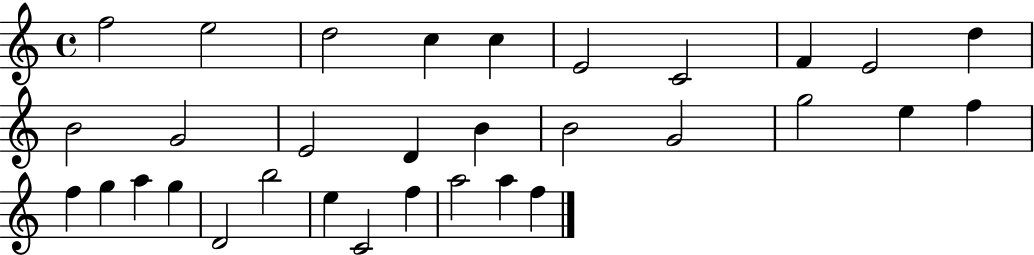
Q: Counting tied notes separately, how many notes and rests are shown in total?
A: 32